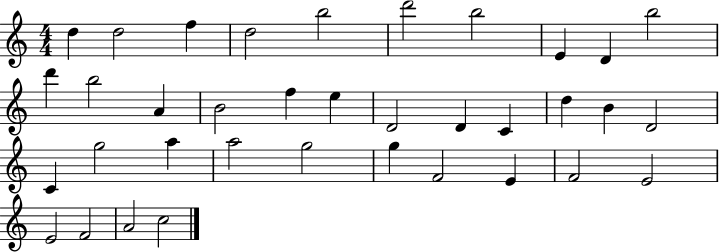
D5/q D5/h F5/q D5/h B5/h D6/h B5/h E4/q D4/q B5/h D6/q B5/h A4/q B4/h F5/q E5/q D4/h D4/q C4/q D5/q B4/q D4/h C4/q G5/h A5/q A5/h G5/h G5/q F4/h E4/q F4/h E4/h E4/h F4/h A4/h C5/h